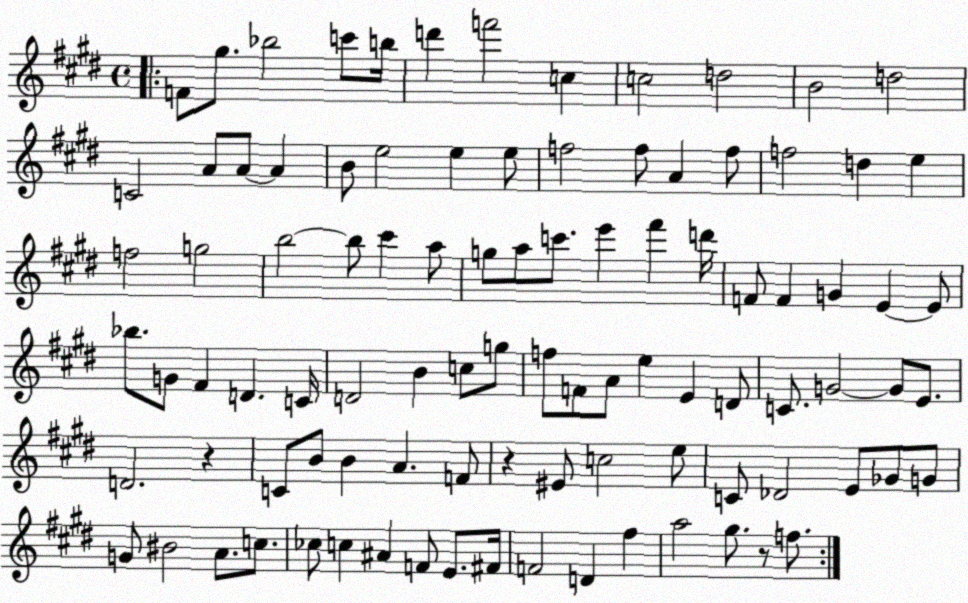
X:1
T:
M:C
L:1/8
K:E
|: =F g3/2 _b4 =c' =b/2 | =d'2 =f'4 =c2 | =c4 =d4 | B4 =d4 |
=C4 A A- A2 | B e4 e2 e | =f4 =f A2 =f | =f4 =d2 e2 |
=f4 =g4 | b4- b c'2 a | =g a =c'3/2 e'2 f'2 =d'/2 | =F =F2 =G2 E2- E |
_b3/2 =G F2 =D3 =C/2 | =D4 B2 =c =g | =f =F A e2 E2 =D | =C3/2 =G4- =G E3/2 |
=D6 z2 | =C B B2 A3 =F | z2 ^E =c4 =e | =C _D4 E _G =G |
=G ^B4 A3/2 =c3/2 | _c =c2 ^A2 =F E3/2 ^F/2 | =F4 =D2 ^f2 | a4 g3/2 z =f3/2 :|